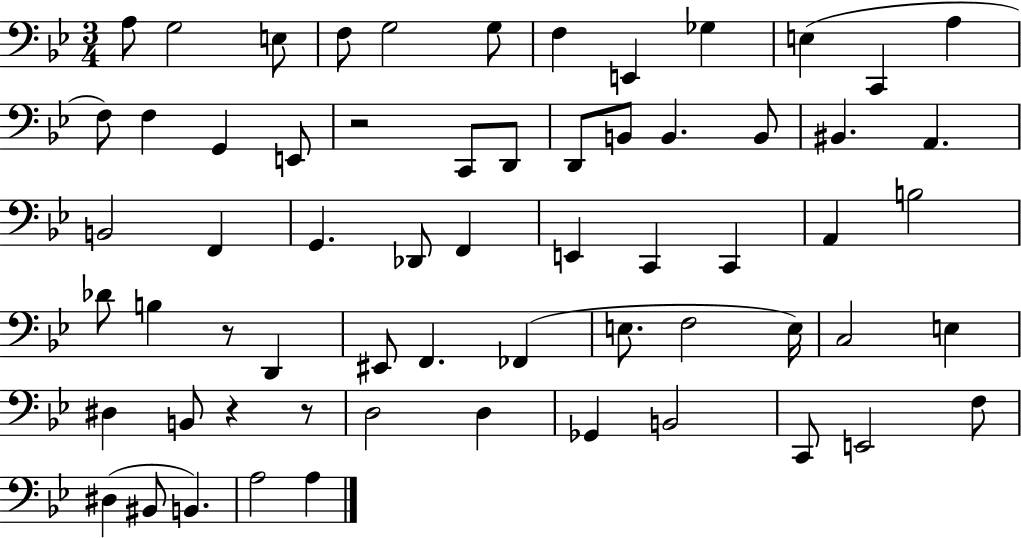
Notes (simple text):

A3/e G3/h E3/e F3/e G3/h G3/e F3/q E2/q Gb3/q E3/q C2/q A3/q F3/e F3/q G2/q E2/e R/h C2/e D2/e D2/e B2/e B2/q. B2/e B#2/q. A2/q. B2/h F2/q G2/q. Db2/e F2/q E2/q C2/q C2/q A2/q B3/h Db4/e B3/q R/e D2/q E#2/e F2/q. Fb2/q E3/e. F3/h E3/s C3/h E3/q D#3/q B2/e R/q R/e D3/h D3/q Gb2/q B2/h C2/e E2/h F3/e D#3/q B#2/e B2/q. A3/h A3/q